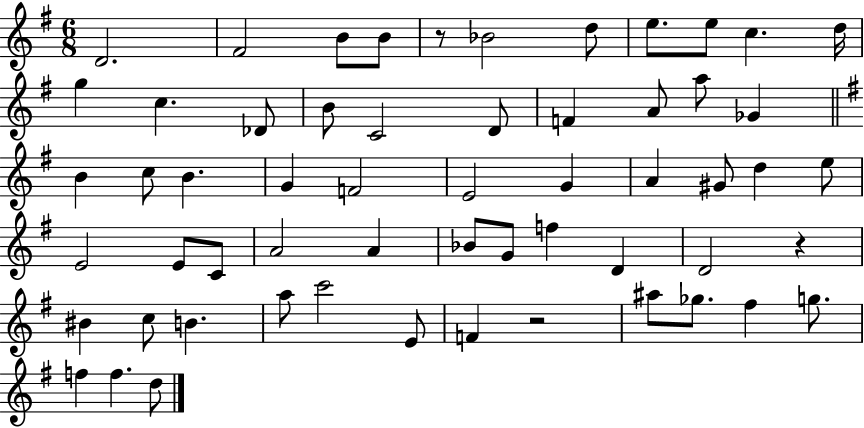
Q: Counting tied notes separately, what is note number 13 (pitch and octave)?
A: Db4